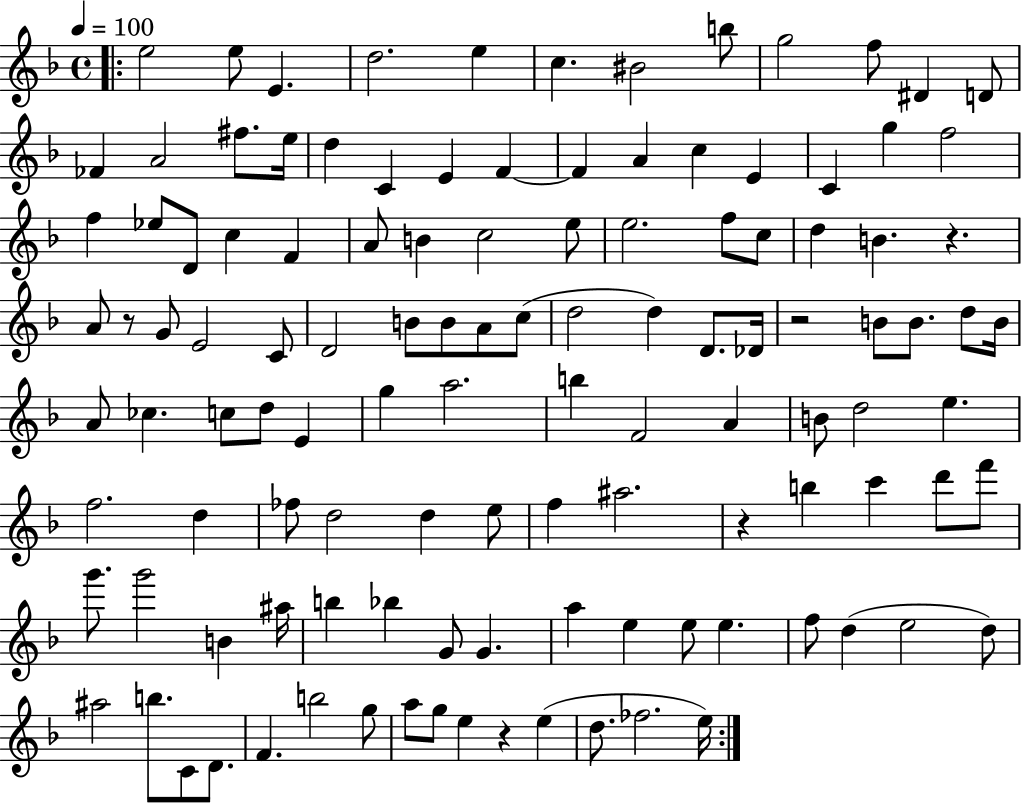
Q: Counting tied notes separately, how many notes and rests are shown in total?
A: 118